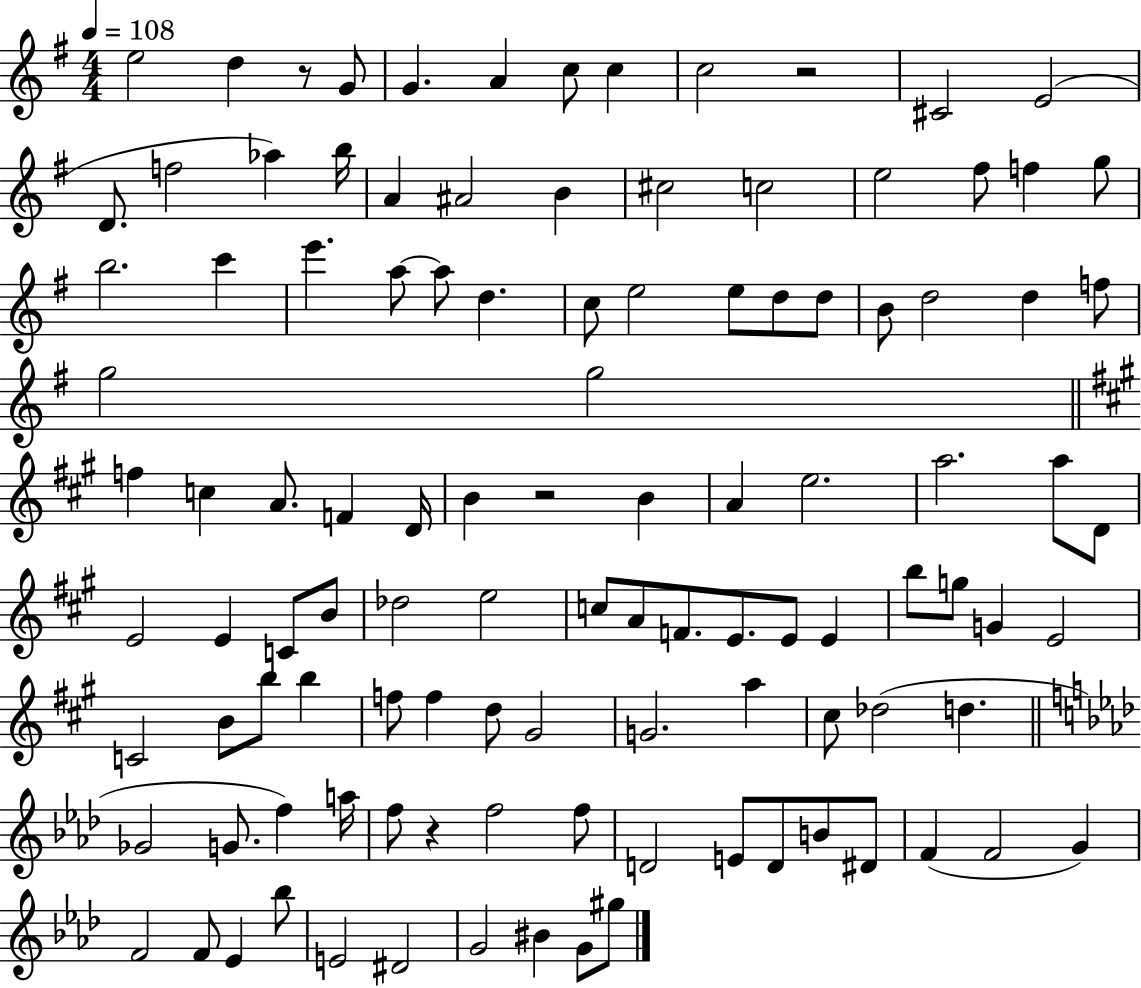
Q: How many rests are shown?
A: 4